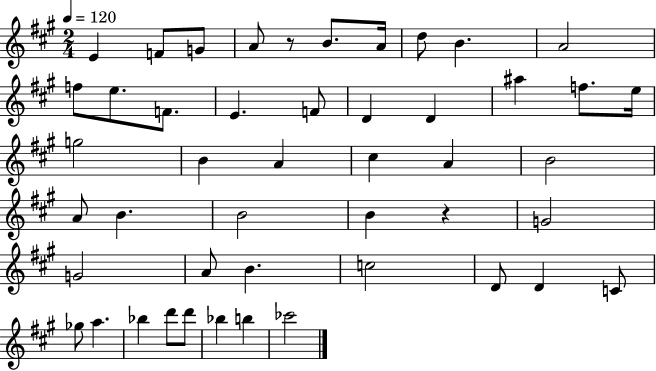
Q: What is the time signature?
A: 2/4